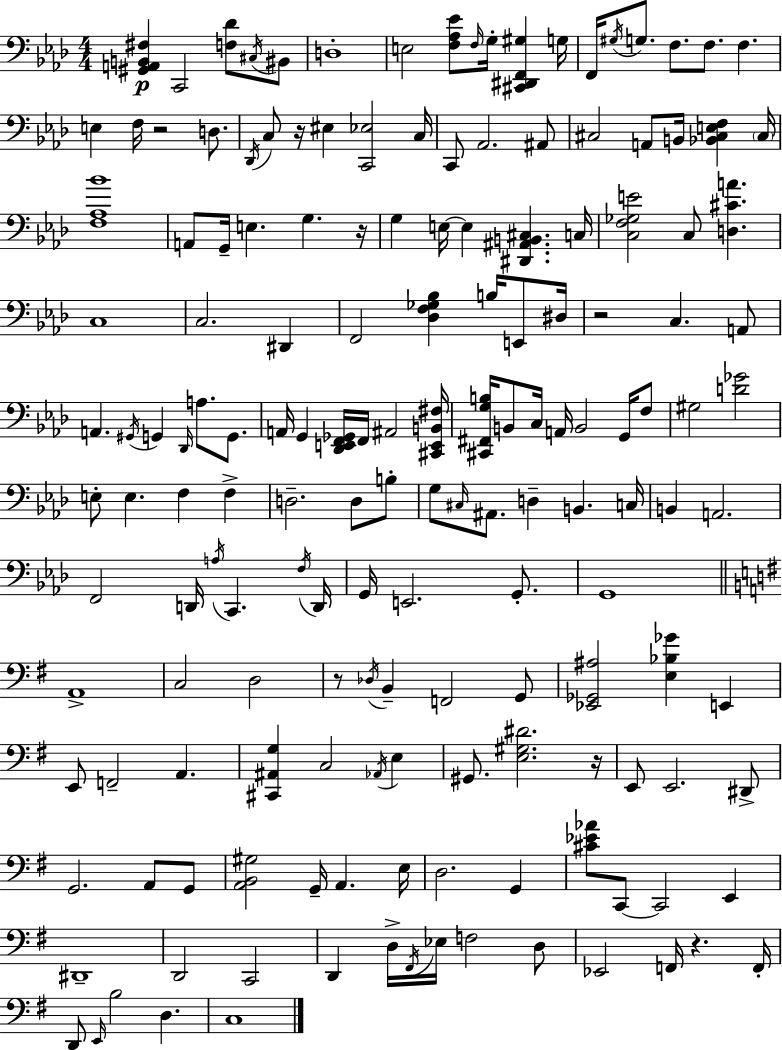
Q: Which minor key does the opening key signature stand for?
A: F minor